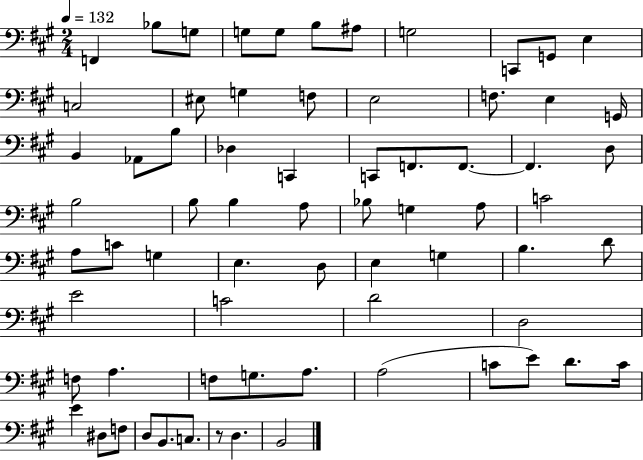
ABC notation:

X:1
T:
M:2/4
L:1/8
Q:1/4=132
K:A clef=bass
=F,,2 _B, =G, | =G, =G, B, ^A, | =G,4 | =C,, =G,, E,2 |
=C,4 | ^E, =G,2 =F, | E,4 | =F,3/2 E,2 =G,,/2 |
B,,2 _A,, B, | _D,2 =C,,2 | =C,, =F,,3/2 =F,,3/2- | =F,,3 D, |
B,4 | B, B,2 A, | _B, =G,2 A, | =C4 |
A, =C =G,2 | E,3 D, | E,2 =G,2 | B,3 D |
E4 | =C4 | D4 | D,4 |
=F, A,3 | =F, =G,3/2 A,3/2 | (A,4 | =C E) D3/2 =C/2 |
E2 ^D, =F, | D, B,,3/2 =C,3/2 | z D,3 | B,,4 |]